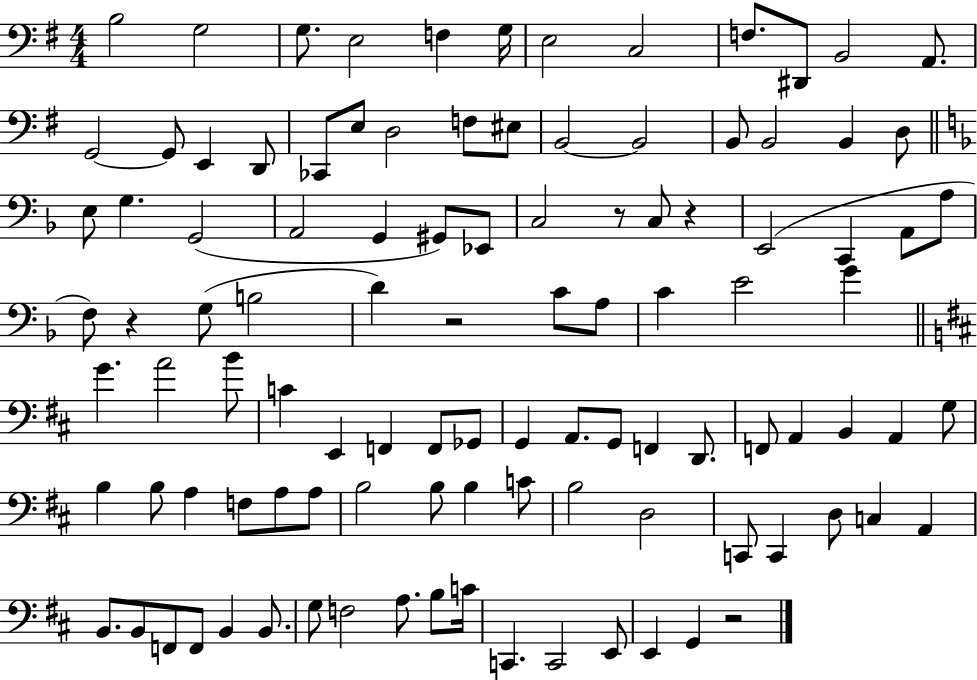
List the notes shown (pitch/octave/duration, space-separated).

B3/h G3/h G3/e. E3/h F3/q G3/s E3/h C3/h F3/e. D#2/e B2/h A2/e. G2/h G2/e E2/q D2/e Cb2/e E3/e D3/h F3/e E#3/e B2/h B2/h B2/e B2/h B2/q D3/e E3/e G3/q. G2/h A2/h G2/q G#2/e Eb2/e C3/h R/e C3/e R/q E2/h C2/q A2/e A3/e F3/e R/q G3/e B3/h D4/q R/h C4/e A3/e C4/q E4/h G4/q G4/q. A4/h B4/e C4/q E2/q F2/q F2/e Gb2/e G2/q A2/e. G2/e F2/q D2/e. F2/e A2/q B2/q A2/q G3/e B3/q B3/e A3/q F3/e A3/e A3/e B3/h B3/e B3/q C4/e B3/h D3/h C2/e C2/q D3/e C3/q A2/q B2/e. B2/e F2/e F2/e B2/q B2/e. G3/e F3/h A3/e. B3/e C4/s C2/q. C2/h E2/e E2/q G2/q R/h